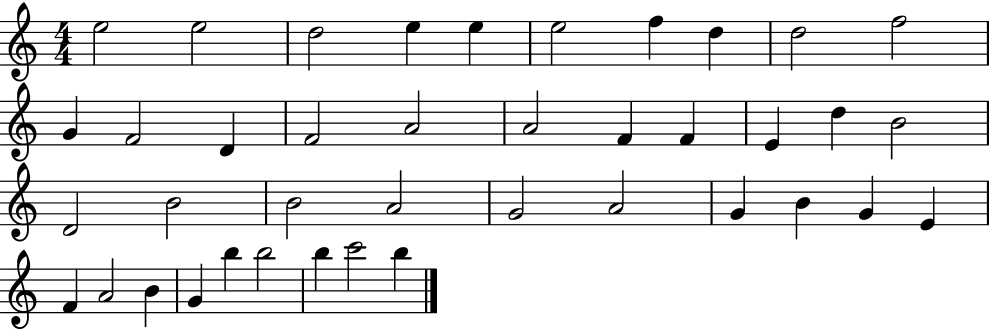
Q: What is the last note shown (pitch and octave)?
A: B5